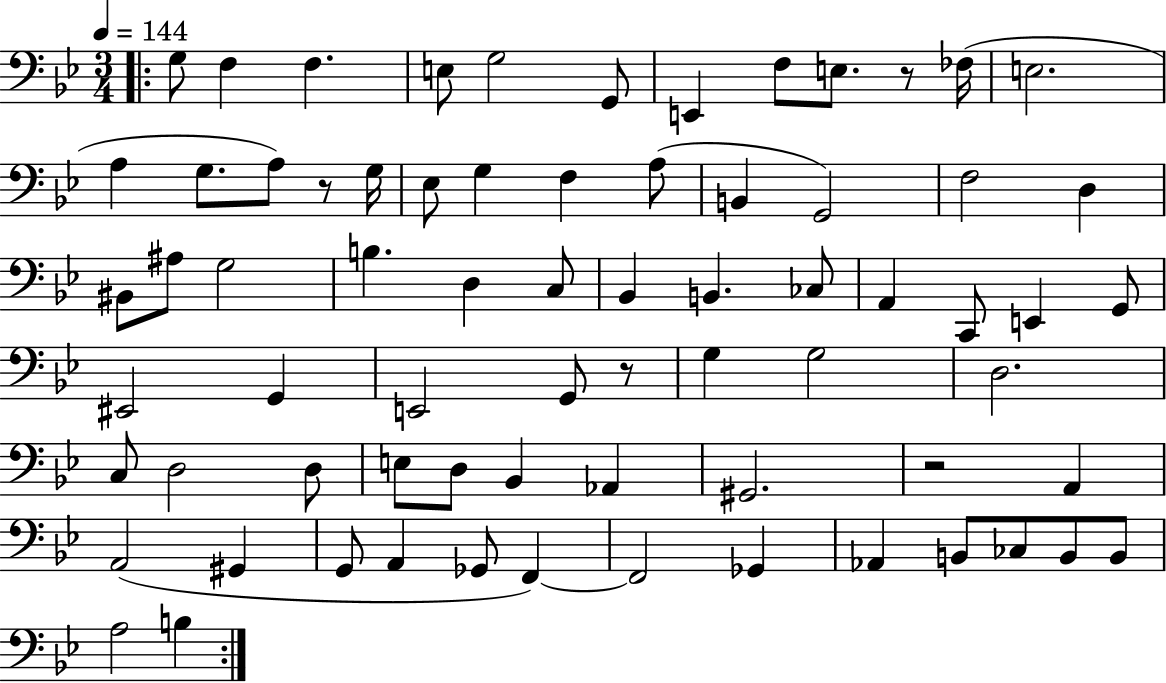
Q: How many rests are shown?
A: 4